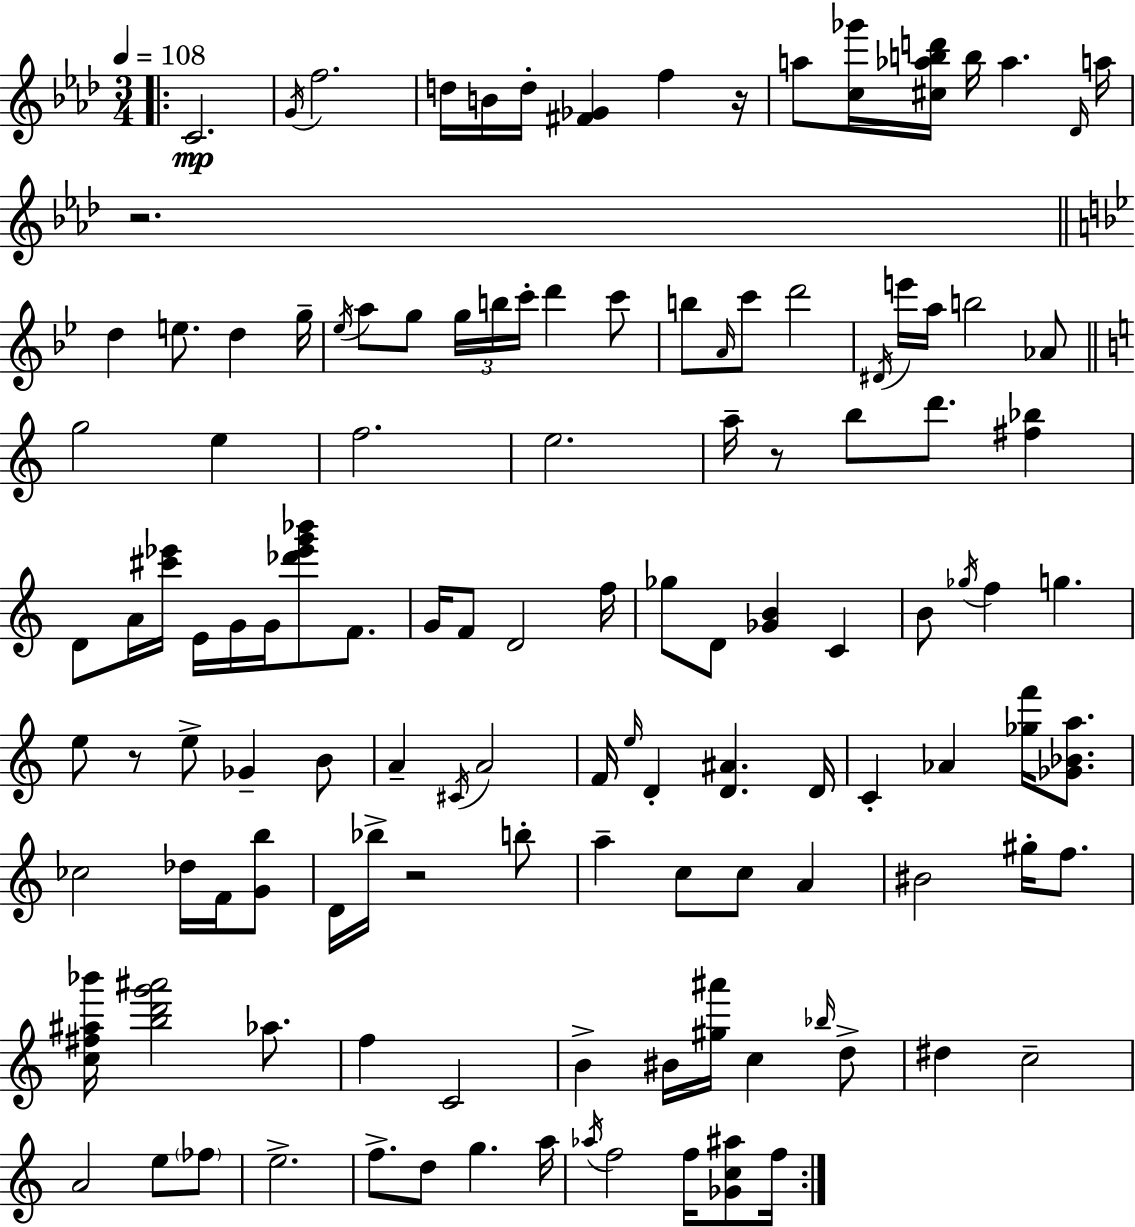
C4/h. {G4/s} F5/h. D5/s B4/s D5/s [F#4,Gb4]/q F5/q R/s A5/e [C5,Gb6]/s [C#5,Ab5,B5,D6]/s B5/s Ab5/q. {Db4/s} A5/s R/h. D5/q E5/e. D5/q G5/s {Eb5/s} A5/e G5/e 3(G5/s B5/s C6/s) D6/q C6/e B5/e {A4/s} C6/e D6/h {D#4/s} E6/s A5/s B5/h Ab4/e G5/h E5/q F5/h. E5/h. A5/s R/e B5/e D6/e. [F#5,Bb5]/q D4/e A4/s [C#6,Eb6]/s E4/s G4/s G4/s [Db6,Eb6,G6,Bb6]/e F4/e. G4/s F4/e D4/h F5/s Gb5/e D4/e [Gb4,B4]/q C4/q B4/e {Gb5/s} F5/q G5/q. E5/e R/e E5/e Gb4/q B4/e A4/q {C#4/s} A4/h F4/s {E5/s} D4/q [D4,A#4]/q. D4/s C4/q Ab4/q [Gb5,F6]/s [Gb4,Bb4,A5]/e. Cb5/h Db5/s F4/s [G4,B5]/e D4/s Bb5/s R/h B5/e A5/q C5/e C5/e A4/q B#4/h G#5/s F5/e. [C5,F#5,A#5,Bb6]/s [B5,D6,G6,A#6]/h Ab5/e. F5/q C4/h B4/q B#4/s [G#5,A#6]/s C5/q {Bb5/s} D5/e D#5/q C5/h A4/h E5/e Fb5/e E5/h. F5/e. D5/e G5/q. A5/s {Ab5/s} F5/h F5/s [Gb4,C5,A#5]/e F5/s